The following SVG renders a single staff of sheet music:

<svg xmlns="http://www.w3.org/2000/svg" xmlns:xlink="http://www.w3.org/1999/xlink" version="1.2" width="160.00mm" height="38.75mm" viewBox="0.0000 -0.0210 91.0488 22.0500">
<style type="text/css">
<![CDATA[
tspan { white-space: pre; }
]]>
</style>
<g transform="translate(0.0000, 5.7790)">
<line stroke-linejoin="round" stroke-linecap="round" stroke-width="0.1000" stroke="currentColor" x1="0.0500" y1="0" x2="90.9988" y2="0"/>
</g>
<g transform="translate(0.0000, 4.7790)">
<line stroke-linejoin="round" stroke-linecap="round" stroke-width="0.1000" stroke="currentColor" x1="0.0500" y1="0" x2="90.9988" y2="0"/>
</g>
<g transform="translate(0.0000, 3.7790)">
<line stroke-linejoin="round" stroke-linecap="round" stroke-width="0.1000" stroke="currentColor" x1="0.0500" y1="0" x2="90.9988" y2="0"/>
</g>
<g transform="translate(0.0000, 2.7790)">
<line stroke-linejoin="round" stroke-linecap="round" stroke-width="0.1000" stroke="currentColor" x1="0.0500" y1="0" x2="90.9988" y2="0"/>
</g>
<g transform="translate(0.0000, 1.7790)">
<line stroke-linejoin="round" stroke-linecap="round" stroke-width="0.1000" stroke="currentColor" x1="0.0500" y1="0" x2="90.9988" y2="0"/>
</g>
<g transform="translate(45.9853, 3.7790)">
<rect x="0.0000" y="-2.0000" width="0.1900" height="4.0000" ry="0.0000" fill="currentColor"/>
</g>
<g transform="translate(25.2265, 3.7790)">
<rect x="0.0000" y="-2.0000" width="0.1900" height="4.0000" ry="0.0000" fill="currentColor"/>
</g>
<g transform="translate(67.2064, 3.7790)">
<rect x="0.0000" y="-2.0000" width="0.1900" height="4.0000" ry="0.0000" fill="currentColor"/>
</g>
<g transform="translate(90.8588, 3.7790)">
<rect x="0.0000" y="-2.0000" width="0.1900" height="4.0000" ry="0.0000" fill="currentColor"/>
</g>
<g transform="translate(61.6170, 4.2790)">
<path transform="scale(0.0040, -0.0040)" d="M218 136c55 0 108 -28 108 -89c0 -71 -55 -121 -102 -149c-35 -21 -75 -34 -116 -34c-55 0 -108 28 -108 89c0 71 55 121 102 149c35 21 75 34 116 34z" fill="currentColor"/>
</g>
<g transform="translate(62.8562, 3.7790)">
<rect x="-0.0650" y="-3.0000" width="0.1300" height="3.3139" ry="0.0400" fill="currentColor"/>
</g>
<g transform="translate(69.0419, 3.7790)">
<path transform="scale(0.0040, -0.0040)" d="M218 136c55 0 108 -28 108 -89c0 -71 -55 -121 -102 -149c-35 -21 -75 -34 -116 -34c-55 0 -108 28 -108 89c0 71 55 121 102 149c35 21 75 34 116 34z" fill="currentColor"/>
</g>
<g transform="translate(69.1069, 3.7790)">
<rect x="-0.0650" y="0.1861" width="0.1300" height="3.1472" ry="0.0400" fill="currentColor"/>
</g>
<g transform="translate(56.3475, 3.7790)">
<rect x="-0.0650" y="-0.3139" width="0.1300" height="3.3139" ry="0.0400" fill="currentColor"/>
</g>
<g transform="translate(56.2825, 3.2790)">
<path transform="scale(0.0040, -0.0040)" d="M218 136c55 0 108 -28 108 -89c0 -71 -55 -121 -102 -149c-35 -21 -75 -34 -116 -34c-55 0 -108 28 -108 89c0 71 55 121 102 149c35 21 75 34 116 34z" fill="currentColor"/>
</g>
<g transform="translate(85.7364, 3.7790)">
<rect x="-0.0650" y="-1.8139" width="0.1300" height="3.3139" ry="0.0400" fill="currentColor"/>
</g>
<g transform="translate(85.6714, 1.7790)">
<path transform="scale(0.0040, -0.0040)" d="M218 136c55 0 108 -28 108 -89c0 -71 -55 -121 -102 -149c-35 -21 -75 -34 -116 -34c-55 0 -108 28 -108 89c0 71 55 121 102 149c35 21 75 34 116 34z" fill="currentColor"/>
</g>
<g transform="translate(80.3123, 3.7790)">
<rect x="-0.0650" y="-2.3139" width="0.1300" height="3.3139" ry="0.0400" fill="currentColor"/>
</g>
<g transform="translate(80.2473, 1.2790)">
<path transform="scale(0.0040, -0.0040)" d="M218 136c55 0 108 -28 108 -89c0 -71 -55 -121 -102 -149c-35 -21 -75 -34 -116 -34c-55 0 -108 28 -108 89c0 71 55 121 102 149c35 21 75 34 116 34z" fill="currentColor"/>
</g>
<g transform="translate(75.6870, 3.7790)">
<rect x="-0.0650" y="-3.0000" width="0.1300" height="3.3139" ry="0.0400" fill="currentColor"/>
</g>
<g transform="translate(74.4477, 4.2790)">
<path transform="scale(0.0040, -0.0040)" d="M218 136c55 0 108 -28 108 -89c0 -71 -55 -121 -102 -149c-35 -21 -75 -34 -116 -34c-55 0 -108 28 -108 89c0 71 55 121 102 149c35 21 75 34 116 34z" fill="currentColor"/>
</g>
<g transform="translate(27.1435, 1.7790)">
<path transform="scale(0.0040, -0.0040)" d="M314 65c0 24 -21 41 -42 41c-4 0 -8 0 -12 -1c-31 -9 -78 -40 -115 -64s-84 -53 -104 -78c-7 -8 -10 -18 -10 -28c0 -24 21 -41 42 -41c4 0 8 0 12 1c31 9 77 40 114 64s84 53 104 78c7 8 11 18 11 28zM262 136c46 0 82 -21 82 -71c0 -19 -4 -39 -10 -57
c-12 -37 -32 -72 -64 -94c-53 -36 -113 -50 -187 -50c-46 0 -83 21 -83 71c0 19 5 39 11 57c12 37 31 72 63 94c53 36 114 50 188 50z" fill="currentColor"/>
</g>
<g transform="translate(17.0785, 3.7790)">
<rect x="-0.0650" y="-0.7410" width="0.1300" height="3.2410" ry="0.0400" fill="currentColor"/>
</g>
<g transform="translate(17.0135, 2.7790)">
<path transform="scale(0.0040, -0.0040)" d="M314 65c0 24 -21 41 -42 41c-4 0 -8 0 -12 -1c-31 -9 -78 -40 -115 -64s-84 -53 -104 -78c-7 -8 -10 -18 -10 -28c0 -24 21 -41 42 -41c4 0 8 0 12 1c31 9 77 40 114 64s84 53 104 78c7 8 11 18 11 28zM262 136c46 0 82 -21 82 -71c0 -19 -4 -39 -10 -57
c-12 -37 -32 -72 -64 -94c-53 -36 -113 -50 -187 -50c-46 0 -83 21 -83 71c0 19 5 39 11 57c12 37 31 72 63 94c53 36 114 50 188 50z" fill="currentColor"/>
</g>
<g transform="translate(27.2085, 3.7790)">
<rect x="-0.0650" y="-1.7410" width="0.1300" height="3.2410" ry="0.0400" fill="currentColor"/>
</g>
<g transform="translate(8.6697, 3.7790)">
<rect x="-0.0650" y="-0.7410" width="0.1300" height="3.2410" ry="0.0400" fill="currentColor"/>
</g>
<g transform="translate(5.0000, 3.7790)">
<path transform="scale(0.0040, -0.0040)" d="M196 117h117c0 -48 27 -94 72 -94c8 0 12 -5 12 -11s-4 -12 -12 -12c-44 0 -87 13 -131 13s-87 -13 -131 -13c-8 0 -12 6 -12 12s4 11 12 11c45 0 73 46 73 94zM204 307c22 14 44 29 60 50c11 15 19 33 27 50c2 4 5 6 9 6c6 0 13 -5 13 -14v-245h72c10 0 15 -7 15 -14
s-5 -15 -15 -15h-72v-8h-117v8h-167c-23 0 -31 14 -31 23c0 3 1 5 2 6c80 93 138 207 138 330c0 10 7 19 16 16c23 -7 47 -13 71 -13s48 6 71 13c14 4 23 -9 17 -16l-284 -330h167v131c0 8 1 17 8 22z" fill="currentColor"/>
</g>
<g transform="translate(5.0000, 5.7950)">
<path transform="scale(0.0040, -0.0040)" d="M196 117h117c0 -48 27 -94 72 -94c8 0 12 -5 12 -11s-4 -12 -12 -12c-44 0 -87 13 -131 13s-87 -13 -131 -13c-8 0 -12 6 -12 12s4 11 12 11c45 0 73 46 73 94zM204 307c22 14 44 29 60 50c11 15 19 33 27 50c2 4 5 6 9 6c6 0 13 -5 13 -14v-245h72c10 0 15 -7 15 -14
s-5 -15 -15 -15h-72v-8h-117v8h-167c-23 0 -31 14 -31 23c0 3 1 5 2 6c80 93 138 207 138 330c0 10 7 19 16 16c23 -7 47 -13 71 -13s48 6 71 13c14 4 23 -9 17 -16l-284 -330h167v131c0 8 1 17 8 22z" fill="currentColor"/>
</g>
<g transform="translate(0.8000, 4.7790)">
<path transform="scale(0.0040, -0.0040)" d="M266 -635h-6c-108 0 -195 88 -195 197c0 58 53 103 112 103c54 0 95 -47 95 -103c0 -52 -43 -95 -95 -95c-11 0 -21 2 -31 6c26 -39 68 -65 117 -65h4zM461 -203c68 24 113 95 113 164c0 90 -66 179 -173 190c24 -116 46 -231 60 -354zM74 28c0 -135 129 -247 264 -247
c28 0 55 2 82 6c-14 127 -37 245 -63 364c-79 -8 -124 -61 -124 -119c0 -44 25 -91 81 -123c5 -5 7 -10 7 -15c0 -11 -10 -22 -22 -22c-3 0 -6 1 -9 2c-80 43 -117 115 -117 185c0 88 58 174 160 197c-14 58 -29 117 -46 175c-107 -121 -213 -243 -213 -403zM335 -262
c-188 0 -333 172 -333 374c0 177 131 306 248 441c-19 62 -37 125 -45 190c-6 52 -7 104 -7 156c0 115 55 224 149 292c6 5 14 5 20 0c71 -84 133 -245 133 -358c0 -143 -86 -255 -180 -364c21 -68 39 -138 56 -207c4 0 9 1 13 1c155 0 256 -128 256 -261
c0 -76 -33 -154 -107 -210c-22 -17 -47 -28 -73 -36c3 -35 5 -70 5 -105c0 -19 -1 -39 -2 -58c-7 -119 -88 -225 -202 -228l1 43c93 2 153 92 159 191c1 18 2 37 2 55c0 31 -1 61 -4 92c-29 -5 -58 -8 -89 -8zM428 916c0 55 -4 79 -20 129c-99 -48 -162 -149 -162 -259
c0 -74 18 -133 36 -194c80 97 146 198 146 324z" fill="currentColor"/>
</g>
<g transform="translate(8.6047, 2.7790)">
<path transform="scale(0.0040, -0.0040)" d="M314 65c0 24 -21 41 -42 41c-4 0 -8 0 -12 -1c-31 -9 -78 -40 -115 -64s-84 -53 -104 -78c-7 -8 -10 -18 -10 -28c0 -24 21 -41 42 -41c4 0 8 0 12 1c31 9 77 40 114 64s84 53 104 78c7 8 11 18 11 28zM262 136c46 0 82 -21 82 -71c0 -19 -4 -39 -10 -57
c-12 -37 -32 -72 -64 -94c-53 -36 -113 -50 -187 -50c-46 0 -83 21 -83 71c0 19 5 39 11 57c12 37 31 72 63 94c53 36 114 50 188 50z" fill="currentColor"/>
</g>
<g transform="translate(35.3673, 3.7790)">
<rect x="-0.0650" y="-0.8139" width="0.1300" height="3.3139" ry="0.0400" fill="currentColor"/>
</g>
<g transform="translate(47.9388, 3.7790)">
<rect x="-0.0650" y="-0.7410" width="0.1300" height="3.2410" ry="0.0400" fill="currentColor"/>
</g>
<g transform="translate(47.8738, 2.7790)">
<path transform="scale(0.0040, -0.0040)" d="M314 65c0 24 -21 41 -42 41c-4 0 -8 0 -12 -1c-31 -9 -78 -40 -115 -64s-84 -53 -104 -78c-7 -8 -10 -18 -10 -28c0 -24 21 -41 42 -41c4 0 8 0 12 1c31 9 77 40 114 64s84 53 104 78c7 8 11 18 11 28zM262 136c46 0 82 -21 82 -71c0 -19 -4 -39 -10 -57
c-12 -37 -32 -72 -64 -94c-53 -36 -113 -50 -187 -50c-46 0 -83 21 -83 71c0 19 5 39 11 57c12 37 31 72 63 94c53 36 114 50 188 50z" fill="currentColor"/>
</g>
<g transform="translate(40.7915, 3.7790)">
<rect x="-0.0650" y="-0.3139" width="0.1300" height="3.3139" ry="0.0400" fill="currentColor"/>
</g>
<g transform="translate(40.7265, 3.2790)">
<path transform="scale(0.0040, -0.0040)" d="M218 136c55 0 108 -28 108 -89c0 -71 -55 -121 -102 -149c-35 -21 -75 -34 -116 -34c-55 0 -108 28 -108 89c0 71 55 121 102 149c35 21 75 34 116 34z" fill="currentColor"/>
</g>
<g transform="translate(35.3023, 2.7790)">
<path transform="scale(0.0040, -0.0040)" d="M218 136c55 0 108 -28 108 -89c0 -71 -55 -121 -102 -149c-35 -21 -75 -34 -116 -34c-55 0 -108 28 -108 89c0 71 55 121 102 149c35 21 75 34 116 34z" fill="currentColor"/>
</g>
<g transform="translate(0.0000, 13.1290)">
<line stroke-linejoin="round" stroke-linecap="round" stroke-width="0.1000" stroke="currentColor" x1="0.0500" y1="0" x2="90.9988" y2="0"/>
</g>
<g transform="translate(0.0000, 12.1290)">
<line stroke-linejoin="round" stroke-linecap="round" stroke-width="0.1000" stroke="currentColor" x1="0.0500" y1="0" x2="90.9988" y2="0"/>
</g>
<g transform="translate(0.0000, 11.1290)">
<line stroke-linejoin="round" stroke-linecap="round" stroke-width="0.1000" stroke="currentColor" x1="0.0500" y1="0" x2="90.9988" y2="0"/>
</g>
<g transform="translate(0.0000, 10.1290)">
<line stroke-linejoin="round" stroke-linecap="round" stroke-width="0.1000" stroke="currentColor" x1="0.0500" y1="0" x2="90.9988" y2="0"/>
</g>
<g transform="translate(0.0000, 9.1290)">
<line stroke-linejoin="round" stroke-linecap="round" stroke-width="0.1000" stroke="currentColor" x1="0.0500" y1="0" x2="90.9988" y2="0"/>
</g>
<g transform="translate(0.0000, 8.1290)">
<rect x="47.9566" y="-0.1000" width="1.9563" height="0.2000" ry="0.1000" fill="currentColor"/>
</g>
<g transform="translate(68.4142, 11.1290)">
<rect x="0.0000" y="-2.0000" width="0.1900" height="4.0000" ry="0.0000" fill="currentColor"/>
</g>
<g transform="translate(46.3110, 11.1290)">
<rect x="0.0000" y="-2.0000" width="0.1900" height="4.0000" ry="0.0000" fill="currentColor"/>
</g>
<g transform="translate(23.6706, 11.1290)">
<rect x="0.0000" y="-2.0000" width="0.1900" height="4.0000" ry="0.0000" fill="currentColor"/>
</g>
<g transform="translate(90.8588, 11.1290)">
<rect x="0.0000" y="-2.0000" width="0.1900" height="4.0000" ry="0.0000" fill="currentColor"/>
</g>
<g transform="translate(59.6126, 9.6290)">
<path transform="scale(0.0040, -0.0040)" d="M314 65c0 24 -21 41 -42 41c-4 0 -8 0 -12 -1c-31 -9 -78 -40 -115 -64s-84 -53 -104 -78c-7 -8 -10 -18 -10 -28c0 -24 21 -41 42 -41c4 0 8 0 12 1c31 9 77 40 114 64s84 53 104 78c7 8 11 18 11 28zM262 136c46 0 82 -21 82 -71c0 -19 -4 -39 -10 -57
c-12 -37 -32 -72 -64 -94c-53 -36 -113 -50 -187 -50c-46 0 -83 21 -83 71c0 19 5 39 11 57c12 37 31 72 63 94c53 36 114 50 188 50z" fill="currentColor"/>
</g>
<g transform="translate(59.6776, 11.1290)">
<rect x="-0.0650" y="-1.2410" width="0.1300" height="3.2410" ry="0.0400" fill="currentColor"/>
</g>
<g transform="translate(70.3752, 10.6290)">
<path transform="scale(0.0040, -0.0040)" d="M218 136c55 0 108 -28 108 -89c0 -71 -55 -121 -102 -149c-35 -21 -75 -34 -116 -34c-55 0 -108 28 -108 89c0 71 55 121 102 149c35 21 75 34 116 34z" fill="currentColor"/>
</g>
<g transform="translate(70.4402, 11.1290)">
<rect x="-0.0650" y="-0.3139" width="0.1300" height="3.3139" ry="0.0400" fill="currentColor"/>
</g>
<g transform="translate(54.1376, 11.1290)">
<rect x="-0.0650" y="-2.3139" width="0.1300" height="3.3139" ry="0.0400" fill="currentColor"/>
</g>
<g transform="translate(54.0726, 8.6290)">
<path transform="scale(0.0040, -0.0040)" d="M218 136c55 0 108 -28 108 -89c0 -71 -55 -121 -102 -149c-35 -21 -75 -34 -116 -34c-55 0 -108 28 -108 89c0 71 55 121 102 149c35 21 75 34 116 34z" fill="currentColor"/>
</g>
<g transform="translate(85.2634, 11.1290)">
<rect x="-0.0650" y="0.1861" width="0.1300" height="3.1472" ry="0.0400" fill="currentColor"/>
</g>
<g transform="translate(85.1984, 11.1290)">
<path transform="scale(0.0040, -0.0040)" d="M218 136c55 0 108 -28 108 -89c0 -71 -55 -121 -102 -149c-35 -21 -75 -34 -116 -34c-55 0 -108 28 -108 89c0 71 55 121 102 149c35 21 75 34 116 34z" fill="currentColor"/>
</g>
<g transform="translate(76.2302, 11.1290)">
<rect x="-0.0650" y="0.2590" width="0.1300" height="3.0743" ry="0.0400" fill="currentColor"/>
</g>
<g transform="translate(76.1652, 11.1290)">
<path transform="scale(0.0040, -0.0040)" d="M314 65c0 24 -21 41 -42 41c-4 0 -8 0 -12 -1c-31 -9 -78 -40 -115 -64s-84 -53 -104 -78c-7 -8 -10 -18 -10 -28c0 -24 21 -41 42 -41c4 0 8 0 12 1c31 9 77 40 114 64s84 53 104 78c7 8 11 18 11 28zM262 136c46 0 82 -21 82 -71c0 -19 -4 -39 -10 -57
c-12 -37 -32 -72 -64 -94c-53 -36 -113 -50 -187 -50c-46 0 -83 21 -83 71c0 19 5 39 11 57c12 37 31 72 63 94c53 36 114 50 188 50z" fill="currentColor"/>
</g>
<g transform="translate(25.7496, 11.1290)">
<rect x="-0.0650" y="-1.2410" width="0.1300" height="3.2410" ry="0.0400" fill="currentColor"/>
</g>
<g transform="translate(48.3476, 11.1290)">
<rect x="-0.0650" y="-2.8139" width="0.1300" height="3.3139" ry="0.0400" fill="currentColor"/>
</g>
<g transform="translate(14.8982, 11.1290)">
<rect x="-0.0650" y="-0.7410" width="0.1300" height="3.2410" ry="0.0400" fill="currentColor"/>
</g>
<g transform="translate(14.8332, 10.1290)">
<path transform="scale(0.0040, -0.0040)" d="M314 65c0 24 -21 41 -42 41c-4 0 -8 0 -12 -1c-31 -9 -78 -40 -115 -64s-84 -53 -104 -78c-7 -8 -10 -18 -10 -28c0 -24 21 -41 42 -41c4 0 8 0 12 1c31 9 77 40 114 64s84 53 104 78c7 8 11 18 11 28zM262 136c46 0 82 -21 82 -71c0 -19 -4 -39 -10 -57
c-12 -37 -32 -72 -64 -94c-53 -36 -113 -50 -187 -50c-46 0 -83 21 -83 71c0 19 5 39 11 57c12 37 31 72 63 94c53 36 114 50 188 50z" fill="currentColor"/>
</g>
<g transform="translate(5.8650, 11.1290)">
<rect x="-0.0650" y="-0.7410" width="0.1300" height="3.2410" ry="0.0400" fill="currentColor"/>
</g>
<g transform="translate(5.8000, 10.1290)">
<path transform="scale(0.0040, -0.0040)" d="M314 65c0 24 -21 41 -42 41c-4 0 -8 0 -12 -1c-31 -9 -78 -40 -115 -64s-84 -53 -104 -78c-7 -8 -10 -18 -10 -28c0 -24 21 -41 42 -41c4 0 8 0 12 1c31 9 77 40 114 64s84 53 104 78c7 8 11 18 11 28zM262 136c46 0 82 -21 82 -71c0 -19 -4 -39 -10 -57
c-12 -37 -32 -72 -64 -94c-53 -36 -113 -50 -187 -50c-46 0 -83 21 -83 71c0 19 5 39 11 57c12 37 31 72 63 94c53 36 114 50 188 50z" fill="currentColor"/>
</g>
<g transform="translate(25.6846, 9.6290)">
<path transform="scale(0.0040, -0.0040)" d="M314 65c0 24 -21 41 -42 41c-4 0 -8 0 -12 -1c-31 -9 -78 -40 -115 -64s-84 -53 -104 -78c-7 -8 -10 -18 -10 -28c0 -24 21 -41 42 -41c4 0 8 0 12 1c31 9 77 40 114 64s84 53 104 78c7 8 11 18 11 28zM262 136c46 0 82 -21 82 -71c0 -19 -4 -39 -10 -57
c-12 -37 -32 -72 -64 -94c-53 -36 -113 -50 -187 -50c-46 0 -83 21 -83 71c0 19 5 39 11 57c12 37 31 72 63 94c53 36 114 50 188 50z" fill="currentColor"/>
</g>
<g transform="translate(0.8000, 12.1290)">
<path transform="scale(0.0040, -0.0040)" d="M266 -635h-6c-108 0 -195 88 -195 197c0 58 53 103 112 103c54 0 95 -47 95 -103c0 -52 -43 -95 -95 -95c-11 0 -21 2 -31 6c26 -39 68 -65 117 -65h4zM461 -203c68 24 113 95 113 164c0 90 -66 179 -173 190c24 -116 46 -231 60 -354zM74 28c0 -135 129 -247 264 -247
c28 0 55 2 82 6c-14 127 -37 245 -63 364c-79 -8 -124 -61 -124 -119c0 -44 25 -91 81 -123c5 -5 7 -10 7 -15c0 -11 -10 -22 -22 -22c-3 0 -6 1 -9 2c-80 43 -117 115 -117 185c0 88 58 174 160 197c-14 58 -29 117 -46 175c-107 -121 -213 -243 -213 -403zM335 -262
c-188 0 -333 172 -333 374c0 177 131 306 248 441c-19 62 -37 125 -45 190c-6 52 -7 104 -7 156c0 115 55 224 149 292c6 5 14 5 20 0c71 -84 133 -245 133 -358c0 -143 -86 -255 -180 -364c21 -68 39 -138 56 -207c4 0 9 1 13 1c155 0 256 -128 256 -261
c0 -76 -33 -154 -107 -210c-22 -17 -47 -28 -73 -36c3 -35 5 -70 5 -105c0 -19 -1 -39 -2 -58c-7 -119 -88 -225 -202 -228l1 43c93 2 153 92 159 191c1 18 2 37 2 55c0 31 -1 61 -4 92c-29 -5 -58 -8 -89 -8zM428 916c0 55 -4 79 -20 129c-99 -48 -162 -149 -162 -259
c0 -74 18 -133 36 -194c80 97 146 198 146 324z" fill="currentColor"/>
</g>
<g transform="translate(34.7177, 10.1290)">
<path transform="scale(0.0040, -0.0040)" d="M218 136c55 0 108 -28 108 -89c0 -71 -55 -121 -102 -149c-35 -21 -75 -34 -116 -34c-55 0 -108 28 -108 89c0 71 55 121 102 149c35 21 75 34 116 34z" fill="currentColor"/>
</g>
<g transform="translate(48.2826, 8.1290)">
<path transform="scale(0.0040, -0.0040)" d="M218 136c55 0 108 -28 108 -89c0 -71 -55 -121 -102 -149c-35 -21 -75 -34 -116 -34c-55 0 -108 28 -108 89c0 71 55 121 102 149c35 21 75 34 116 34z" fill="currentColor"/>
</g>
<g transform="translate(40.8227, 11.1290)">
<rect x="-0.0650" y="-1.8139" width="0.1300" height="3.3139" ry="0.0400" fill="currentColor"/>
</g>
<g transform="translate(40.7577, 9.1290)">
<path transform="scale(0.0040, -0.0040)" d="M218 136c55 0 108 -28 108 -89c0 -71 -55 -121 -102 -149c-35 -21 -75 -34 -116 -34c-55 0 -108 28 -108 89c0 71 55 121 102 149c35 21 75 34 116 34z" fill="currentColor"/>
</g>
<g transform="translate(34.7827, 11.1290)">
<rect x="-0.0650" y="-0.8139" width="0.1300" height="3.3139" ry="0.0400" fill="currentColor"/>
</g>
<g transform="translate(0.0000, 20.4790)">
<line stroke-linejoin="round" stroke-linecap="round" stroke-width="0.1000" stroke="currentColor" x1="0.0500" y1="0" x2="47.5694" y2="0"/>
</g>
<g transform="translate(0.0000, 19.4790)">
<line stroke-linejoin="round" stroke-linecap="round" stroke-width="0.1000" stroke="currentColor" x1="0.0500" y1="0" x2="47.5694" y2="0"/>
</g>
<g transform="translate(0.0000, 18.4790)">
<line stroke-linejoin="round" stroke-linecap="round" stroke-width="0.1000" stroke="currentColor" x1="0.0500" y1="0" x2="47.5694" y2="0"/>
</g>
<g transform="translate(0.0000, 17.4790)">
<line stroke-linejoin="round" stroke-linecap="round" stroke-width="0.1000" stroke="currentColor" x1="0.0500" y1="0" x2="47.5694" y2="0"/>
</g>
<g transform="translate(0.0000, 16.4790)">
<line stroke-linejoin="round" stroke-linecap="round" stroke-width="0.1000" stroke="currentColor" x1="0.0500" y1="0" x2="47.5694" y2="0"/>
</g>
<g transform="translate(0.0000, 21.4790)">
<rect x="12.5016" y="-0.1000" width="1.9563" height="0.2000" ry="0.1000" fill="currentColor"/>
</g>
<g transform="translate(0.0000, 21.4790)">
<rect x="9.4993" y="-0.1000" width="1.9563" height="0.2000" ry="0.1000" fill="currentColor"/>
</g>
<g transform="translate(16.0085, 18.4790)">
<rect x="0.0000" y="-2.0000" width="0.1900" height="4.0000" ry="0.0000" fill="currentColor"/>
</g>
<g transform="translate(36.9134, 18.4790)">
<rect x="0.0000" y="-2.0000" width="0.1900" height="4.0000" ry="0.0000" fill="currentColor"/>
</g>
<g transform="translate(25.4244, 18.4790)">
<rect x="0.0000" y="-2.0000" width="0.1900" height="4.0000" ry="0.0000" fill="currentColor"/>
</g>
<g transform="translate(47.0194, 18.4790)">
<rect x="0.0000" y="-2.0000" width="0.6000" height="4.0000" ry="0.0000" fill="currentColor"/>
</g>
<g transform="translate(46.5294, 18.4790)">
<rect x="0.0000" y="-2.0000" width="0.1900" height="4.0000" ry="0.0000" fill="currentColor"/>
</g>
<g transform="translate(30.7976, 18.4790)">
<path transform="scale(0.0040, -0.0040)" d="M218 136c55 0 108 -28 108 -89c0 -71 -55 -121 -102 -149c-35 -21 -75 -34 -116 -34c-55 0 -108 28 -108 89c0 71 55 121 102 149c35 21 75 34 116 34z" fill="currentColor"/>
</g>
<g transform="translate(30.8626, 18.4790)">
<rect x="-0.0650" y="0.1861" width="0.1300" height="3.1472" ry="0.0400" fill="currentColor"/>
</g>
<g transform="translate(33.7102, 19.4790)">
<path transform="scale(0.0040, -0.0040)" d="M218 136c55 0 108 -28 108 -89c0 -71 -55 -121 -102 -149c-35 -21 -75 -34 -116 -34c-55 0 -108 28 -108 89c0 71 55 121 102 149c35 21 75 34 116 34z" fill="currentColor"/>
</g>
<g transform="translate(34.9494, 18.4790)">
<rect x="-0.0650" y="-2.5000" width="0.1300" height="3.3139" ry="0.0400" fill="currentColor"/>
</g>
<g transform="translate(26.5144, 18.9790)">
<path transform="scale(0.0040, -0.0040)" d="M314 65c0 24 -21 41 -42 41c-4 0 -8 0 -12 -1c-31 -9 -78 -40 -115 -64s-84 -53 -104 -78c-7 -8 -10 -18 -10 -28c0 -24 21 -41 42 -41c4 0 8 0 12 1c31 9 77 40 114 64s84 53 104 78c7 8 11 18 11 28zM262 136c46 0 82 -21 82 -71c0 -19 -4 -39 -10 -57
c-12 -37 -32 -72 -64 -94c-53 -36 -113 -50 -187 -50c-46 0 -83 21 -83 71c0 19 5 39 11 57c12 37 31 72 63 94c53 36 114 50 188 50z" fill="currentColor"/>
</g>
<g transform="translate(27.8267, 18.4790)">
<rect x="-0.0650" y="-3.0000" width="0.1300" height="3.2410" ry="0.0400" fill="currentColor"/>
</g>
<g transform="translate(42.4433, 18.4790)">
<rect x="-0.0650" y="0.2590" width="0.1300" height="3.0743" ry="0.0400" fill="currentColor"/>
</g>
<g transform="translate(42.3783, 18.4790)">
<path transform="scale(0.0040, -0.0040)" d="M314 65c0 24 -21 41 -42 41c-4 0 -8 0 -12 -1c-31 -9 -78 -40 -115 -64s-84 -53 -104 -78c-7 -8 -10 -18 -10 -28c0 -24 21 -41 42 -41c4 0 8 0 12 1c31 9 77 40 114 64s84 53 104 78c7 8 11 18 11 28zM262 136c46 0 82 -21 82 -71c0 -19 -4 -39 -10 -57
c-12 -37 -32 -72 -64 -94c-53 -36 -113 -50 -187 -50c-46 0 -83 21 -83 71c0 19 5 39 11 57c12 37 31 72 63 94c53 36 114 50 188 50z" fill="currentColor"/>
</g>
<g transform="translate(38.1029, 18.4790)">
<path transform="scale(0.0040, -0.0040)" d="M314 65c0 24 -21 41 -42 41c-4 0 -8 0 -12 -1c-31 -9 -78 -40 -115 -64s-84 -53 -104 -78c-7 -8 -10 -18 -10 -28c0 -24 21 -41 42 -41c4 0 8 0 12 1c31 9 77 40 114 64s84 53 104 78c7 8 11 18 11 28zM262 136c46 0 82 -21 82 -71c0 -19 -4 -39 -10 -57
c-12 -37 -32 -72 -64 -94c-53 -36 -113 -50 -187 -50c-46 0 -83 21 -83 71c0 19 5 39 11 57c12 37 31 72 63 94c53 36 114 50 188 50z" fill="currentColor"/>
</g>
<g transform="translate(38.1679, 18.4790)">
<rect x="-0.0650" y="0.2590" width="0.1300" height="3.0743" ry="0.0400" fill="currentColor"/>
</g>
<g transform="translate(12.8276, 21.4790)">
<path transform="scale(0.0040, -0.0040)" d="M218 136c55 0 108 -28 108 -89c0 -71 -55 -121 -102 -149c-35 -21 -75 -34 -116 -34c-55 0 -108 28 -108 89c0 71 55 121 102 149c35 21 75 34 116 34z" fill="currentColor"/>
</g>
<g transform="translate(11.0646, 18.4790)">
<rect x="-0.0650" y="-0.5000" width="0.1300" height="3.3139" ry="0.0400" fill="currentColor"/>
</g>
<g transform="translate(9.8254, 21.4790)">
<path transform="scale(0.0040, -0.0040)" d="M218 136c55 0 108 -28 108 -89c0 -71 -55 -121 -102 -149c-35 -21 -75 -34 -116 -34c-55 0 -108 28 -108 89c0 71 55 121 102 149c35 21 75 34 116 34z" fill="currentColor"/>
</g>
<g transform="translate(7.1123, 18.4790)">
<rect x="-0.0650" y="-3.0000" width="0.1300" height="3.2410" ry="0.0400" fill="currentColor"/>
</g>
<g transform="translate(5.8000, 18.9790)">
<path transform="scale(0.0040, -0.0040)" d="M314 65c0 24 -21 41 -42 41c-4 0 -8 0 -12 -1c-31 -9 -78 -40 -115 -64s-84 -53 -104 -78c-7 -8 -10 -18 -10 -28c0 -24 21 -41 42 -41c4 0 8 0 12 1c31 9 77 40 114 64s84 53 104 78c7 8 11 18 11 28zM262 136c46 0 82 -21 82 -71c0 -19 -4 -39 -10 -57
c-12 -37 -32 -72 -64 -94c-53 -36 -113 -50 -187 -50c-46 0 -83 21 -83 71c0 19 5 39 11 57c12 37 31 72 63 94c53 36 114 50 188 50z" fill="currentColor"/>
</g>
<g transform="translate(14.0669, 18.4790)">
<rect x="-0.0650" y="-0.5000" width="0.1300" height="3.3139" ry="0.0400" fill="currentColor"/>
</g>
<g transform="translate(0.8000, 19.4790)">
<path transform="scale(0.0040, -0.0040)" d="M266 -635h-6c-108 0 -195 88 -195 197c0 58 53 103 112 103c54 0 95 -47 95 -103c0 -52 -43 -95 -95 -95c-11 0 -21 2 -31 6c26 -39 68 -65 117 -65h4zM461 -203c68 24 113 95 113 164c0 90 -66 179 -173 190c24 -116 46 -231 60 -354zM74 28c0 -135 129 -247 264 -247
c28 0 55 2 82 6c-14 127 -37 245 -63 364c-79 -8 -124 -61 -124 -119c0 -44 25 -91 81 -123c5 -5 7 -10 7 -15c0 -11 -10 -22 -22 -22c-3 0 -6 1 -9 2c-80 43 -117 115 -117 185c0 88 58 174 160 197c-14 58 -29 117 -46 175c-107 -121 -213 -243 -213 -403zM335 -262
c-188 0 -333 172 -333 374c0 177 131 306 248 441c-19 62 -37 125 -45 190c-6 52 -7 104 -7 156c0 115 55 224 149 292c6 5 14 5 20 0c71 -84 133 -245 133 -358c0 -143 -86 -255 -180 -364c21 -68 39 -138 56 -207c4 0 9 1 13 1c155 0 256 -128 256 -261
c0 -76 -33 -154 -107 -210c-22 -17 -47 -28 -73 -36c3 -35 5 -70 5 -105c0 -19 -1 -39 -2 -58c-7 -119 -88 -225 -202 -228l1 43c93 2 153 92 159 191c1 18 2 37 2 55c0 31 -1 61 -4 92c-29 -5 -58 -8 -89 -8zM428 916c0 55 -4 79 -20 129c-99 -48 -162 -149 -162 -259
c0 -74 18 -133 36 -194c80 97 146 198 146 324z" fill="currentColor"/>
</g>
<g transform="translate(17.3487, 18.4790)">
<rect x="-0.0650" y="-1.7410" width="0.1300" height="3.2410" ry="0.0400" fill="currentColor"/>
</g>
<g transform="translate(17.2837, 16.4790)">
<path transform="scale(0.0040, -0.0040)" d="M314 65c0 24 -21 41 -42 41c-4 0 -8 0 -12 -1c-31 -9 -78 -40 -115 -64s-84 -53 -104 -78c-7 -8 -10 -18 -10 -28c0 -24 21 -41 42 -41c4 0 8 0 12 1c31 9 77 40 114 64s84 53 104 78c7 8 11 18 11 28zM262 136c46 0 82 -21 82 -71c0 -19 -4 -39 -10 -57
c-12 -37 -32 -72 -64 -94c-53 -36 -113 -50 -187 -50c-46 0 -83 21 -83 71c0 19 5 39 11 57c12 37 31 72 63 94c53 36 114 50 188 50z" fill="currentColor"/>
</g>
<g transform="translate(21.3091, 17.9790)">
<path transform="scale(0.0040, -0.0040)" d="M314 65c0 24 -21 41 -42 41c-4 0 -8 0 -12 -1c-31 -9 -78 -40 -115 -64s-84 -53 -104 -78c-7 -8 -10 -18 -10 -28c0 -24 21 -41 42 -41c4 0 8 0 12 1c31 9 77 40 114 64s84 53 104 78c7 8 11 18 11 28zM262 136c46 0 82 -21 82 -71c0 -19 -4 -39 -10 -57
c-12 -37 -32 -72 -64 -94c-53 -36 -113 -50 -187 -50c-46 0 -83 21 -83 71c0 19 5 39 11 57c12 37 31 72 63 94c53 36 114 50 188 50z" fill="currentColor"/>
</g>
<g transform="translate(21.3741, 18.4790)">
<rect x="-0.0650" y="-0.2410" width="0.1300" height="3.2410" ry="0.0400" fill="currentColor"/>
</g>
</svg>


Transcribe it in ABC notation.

X:1
T:
M:4/4
L:1/8
K:C
d4 d4 | f4 d2 c2 | d4 c2 A2 | B2 A2 g2 f2 |
d4 d4 | e4 d2 f2 | a2 g2 e4 | c2 B4 B2 |
A4 C2 C2 | f4 c4 | A4 B2 G2 | B4 B4 |]